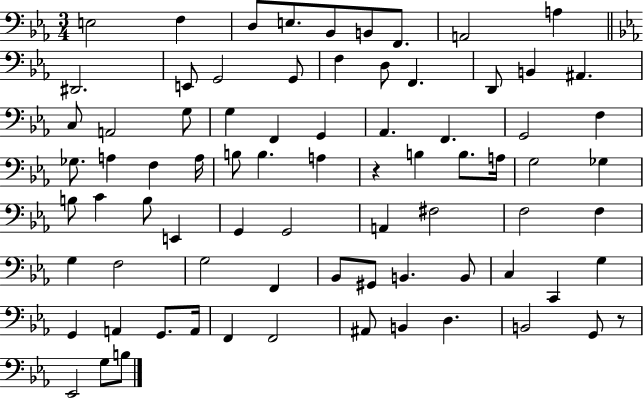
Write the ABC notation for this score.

X:1
T:
M:3/4
L:1/8
K:Eb clef=bass
=E,4 F,2 | D, =E,3/2 B,, =B,, F,,3/2 | =A,,4 =A,2 ||
K:Eb clef=bass
^D,,6 | =E,, G,,4 G,, | F,2 D, F,,3 | D,, =B,,2 ^A,,3 |
C, =A,,4 G, | G,2 F,,2 G,,2 | A,,3 F,,3 | G,,4 F,2 |
_G,3/2 =A,2 F,2 =A,/2 | =B, =B,3 =A,2 | z2 =B,2 =B,3/2 =A,/2 | G,4 _G,2 |
=B, C2 =B, =E,,2 | G,,2 G,,4 | =A,,2 ^F,4 | F,4 F,2 |
G,2 F,4 | G,4 F,,2 | B,, ^G,, =B,,3 =B,, | C,2 C,,2 G,2 |
G,,2 =A,,2 G,,3/2 =A,,/2 | F,,2 F,,4 | ^A,, =B,,2 D,3 | =B,,4 G,, z |
E,,4 G, =B, |]